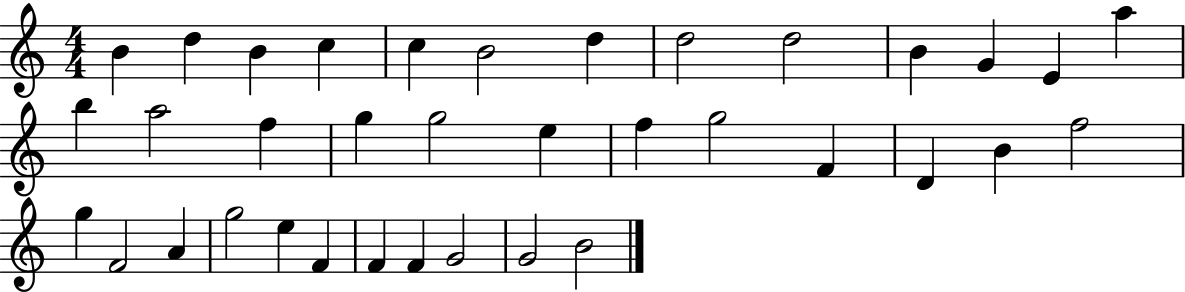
{
  \clef treble
  \numericTimeSignature
  \time 4/4
  \key c \major
  b'4 d''4 b'4 c''4 | c''4 b'2 d''4 | d''2 d''2 | b'4 g'4 e'4 a''4 | \break b''4 a''2 f''4 | g''4 g''2 e''4 | f''4 g''2 f'4 | d'4 b'4 f''2 | \break g''4 f'2 a'4 | g''2 e''4 f'4 | f'4 f'4 g'2 | g'2 b'2 | \break \bar "|."
}